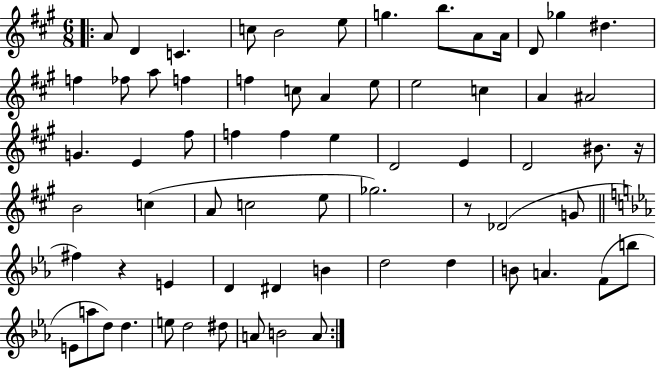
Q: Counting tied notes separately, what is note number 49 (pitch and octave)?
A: D5